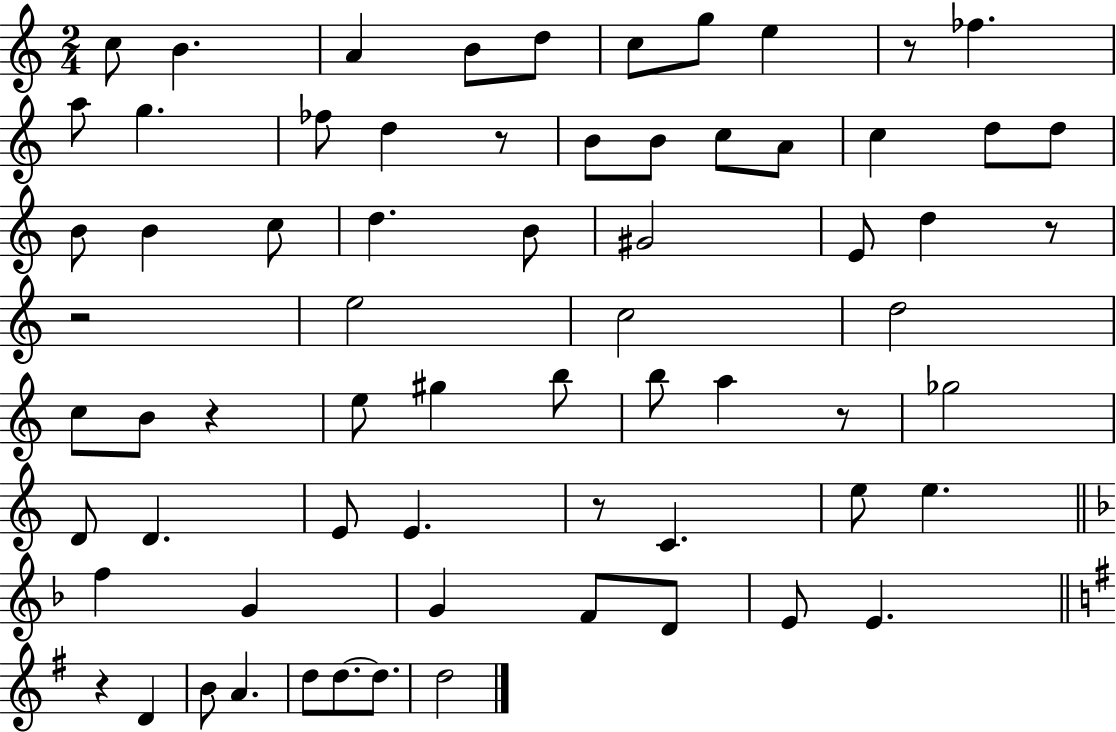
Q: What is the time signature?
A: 2/4